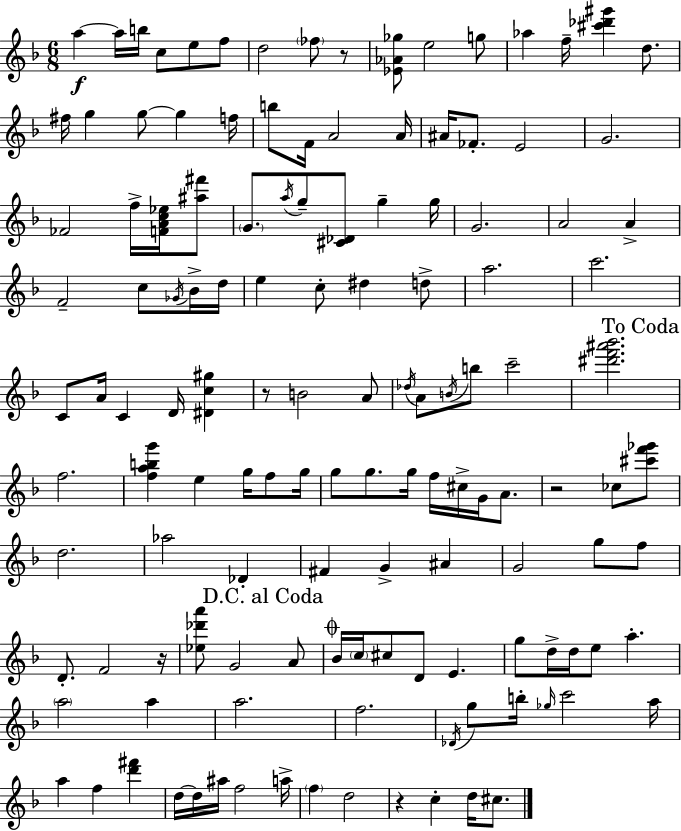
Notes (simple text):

A5/q A5/s B5/s C5/e E5/e F5/e D5/h Fb5/e R/e [Eb4,Ab4,Gb5]/e E5/h G5/e Ab5/q F5/s [C#6,Db6,G#6]/q D5/e. F#5/s G5/q G5/e G5/q F5/s B5/e F4/s A4/h A4/s A#4/s Fb4/e. E4/h G4/h. Fb4/h F5/s [F4,A4,C5,Eb5]/s [A#5,F#6]/e G4/e. {A5/s} G5/e [C#4,Db4]/e G5/q G5/s G4/h. A4/h A4/q F4/h C5/e {Gb4/s} Bb4/s D5/s E5/q C5/e D#5/q D5/e A5/h. C6/h. C4/e A4/s C4/q D4/s [D#4,C5,G#5]/q R/e B4/h A4/e {Db5/s} A4/e {B4/s} B5/e C6/h [D#6,F6,A#6,Bb6]/h. F5/h. [F5,A5,B5,G6]/q E5/q G5/s F5/e G5/s G5/e G5/e. G5/s F5/s C#5/s G4/s A4/e. R/h Cb5/e [C#6,F6,Gb6]/e D5/h. Ab5/h Db4/q F#4/q G4/q A#4/q G4/h G5/e F5/e D4/e. F4/h R/s [Eb5,Db6,A6]/e G4/h A4/e Bb4/s C5/s C#5/e D4/e E4/q. G5/e D5/s D5/s E5/e A5/q. A5/h A5/q A5/h. F5/h. {Db4/s} G5/e B5/s {Gb5/s} C6/h A5/s A5/q F5/q [D6,F#6]/q D5/s D5/s A#5/s F5/h A5/s F5/q D5/h R/q C5/q D5/s C#5/e.